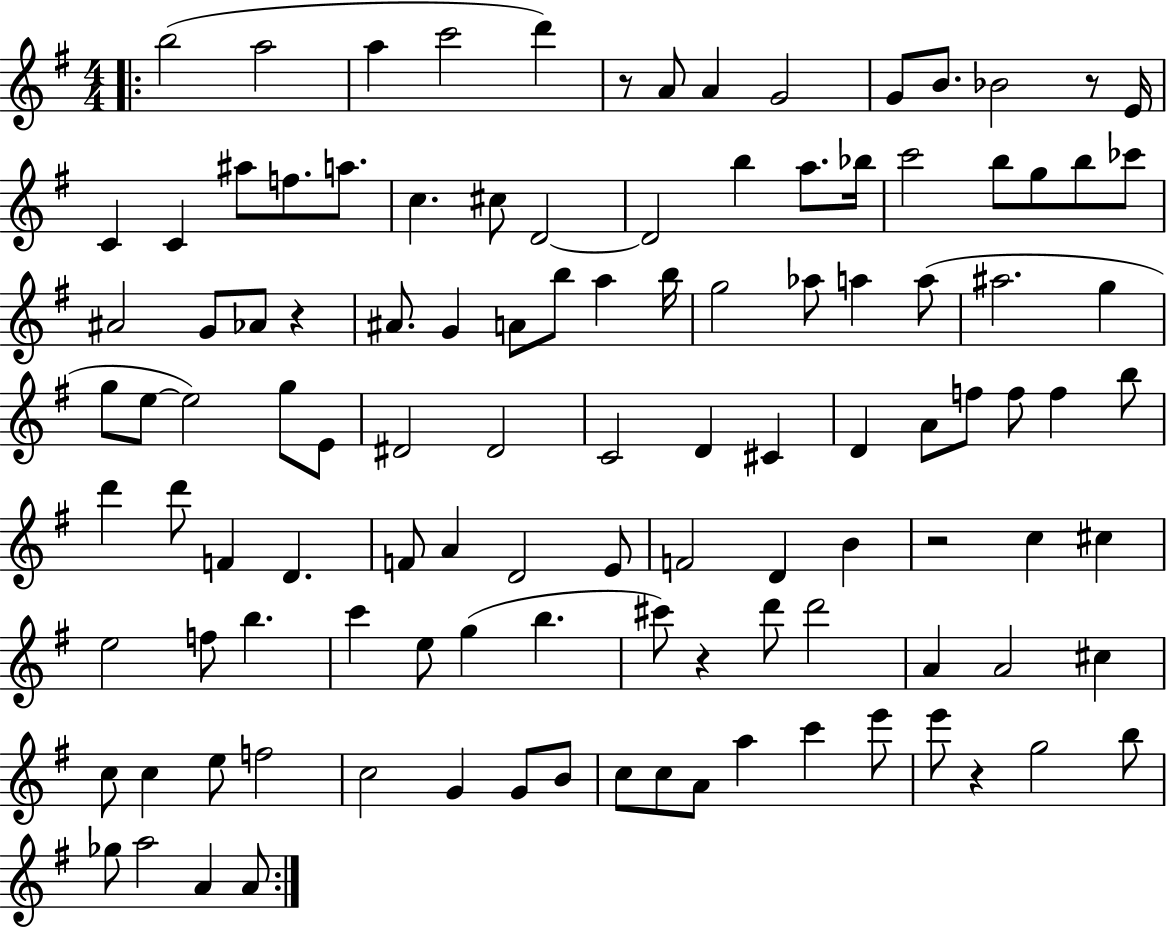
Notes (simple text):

B5/h A5/h A5/q C6/h D6/q R/e A4/e A4/q G4/h G4/e B4/e. Bb4/h R/e E4/s C4/q C4/q A#5/e F5/e. A5/e. C5/q. C#5/e D4/h D4/h B5/q A5/e. Bb5/s C6/h B5/e G5/e B5/e Cb6/e A#4/h G4/e Ab4/e R/q A#4/e. G4/q A4/e B5/e A5/q B5/s G5/h Ab5/e A5/q A5/e A#5/h. G5/q G5/e E5/e E5/h G5/e E4/e D#4/h D#4/h C4/h D4/q C#4/q D4/q A4/e F5/e F5/e F5/q B5/e D6/q D6/e F4/q D4/q. F4/e A4/q D4/h E4/e F4/h D4/q B4/q R/h C5/q C#5/q E5/h F5/e B5/q. C6/q E5/e G5/q B5/q. C#6/e R/q D6/e D6/h A4/q A4/h C#5/q C5/e C5/q E5/e F5/h C5/h G4/q G4/e B4/e C5/e C5/e A4/e A5/q C6/q E6/e E6/e R/q G5/h B5/e Gb5/e A5/h A4/q A4/e